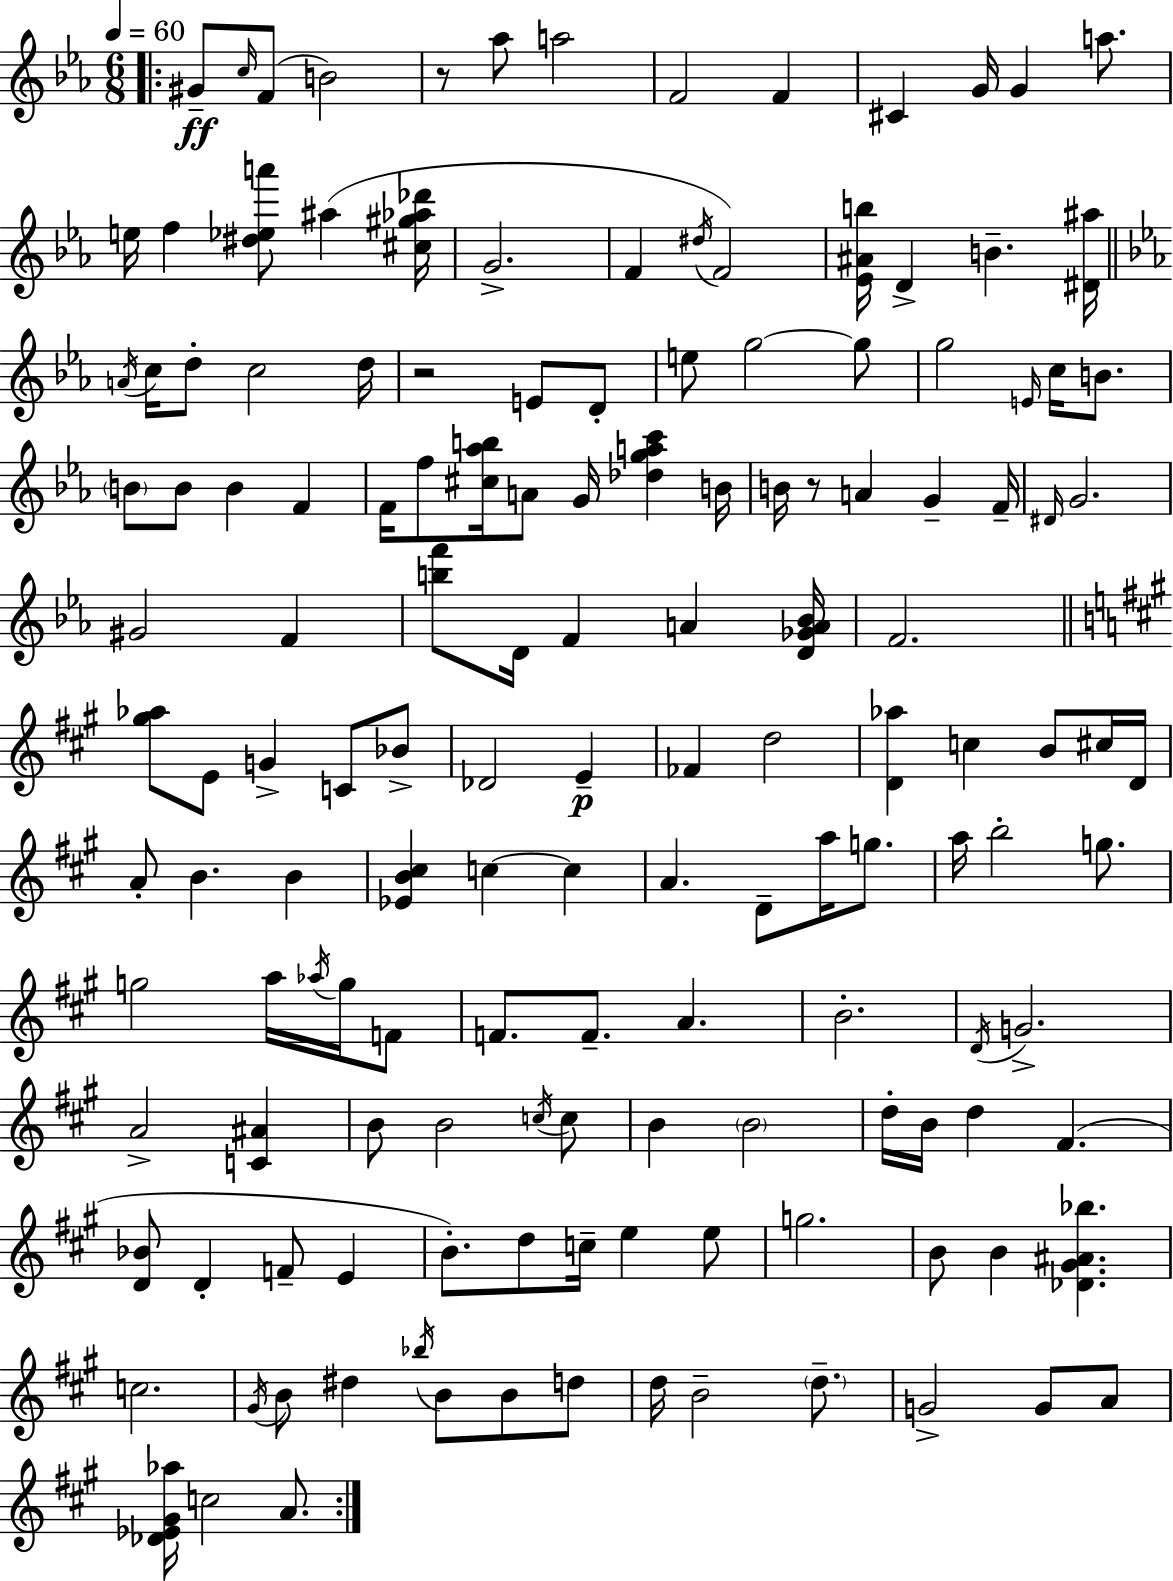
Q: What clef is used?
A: treble